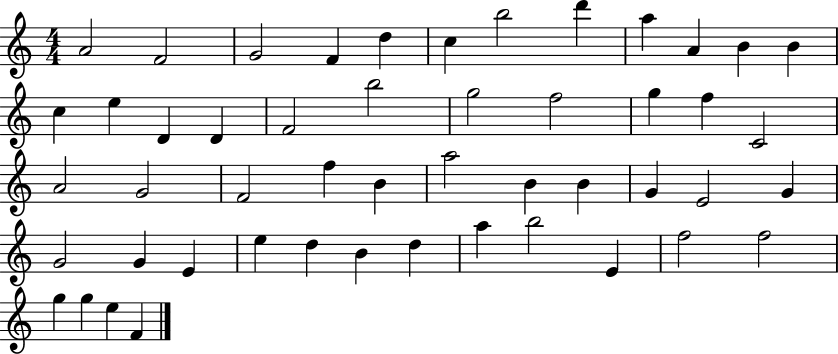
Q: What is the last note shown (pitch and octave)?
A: F4